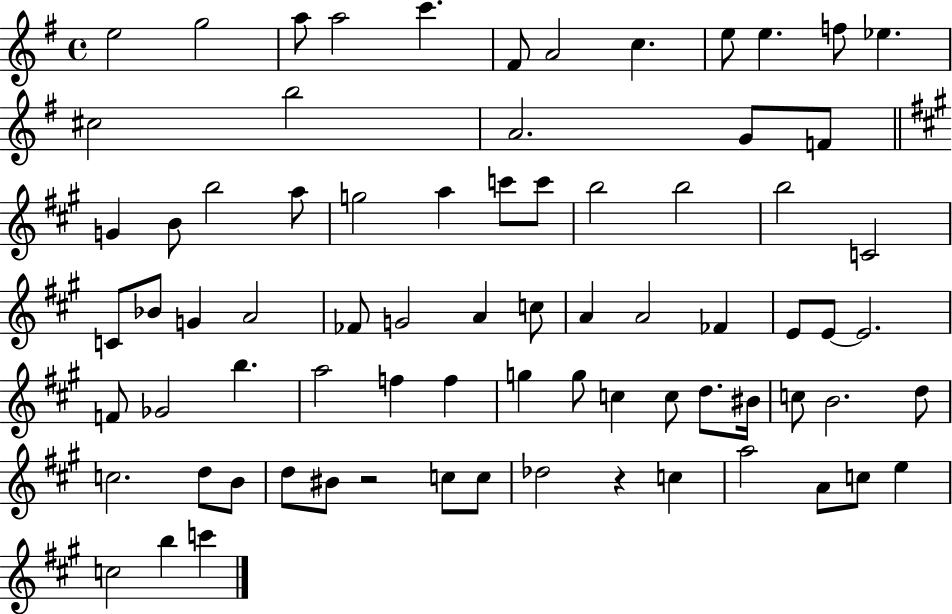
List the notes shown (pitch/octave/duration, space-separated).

E5/h G5/h A5/e A5/h C6/q. F#4/e A4/h C5/q. E5/e E5/q. F5/e Eb5/q. C#5/h B5/h A4/h. G4/e F4/e G4/q B4/e B5/h A5/e G5/h A5/q C6/e C6/e B5/h B5/h B5/h C4/h C4/e Bb4/e G4/q A4/h Fb4/e G4/h A4/q C5/e A4/q A4/h Fb4/q E4/e E4/e E4/h. F4/e Gb4/h B5/q. A5/h F5/q F5/q G5/q G5/e C5/q C5/e D5/e. B#4/s C5/e B4/h. D5/e C5/h. D5/e B4/e D5/e B#4/e R/h C5/e C5/e Db5/h R/q C5/q A5/h A4/e C5/e E5/q C5/h B5/q C6/q